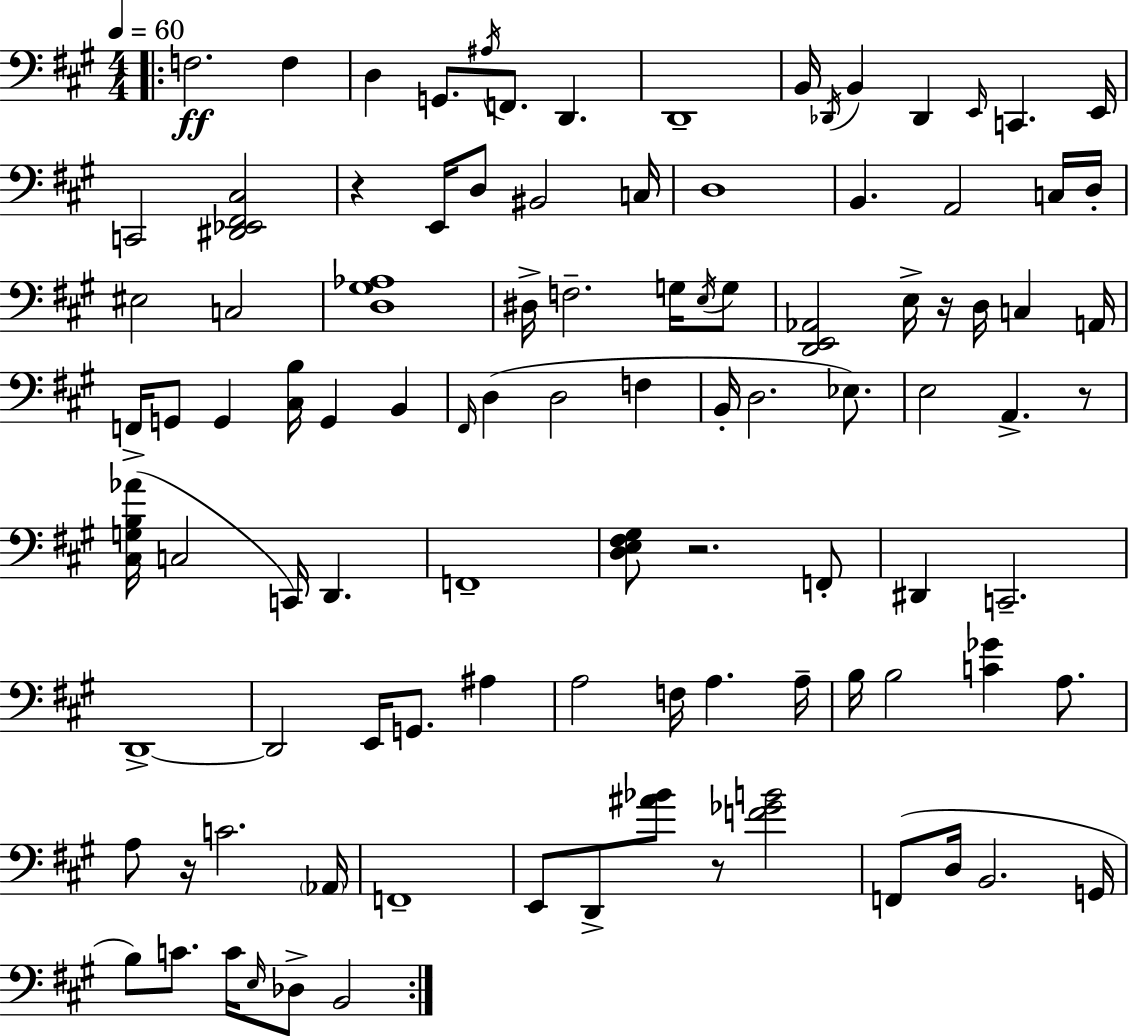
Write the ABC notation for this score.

X:1
T:
M:4/4
L:1/8
Q:1/4=60
K:A clef=bass
|: !ff!=F,6 =F,2 | D,2 =G,,3/2 {/^A,/2} =F,,3/2 D,,3 | !tenuto!D,,8 | B,,/2 {/_D,,/2} B,,2 _D,,2 {E,,/2} =C,,3 E,,/2 |
=C,,4 [^D,,_E,,F,,^C,]4 | z2 E,,/2 D, ^B,,4 =C,/2 | D,8 | B,,3 A,,4 =C,/2 .D,/2 |
^E,4 =C,4 | [D,G,_A,]8 | !accent!^D,/2 !tenuto!=F,6 =G,/2 {/E,/2} =G, | [D,,E,,_A,,]4 !accent!E,/2 z/2 D,/2 =C,2 =A,,/2 |
!accent!=F,,/2 =G,, =G,,2 [C,B,]/2 =G,,2 B,,2 | {F,,/2} (D,2 D,4 =F,2 | .B,,/2 D,6 _E,3/2) | E,4 !accent!A,,3 z |
([C,=G,B,_A]/2 =C,4 =C,,/2) D,,3 | !tenuto!=F,,8 | [D,E,F,G,] z6 .=F,, | ^D,,2 !tenuto!=C,,6 |
!accent!D,,8- | D,,4 E,,/2 =G,,3/2 ^A,2 | A,4 =F,/2 A,3 !tenuto!A,/2 | B,/2 B,4 [=C_G]2 A,3/2 |
A, z/2 =C6 _A,,/2 | !tenuto!=F,,8 | E,, !accent!D,, [^A_B] z [=F_G=B]4 | (=F,, D,/2 B,,6 =G,,/2 |
B,) =C3/2 =C/2 {E,/2} !accent!_D, B,,4 :|